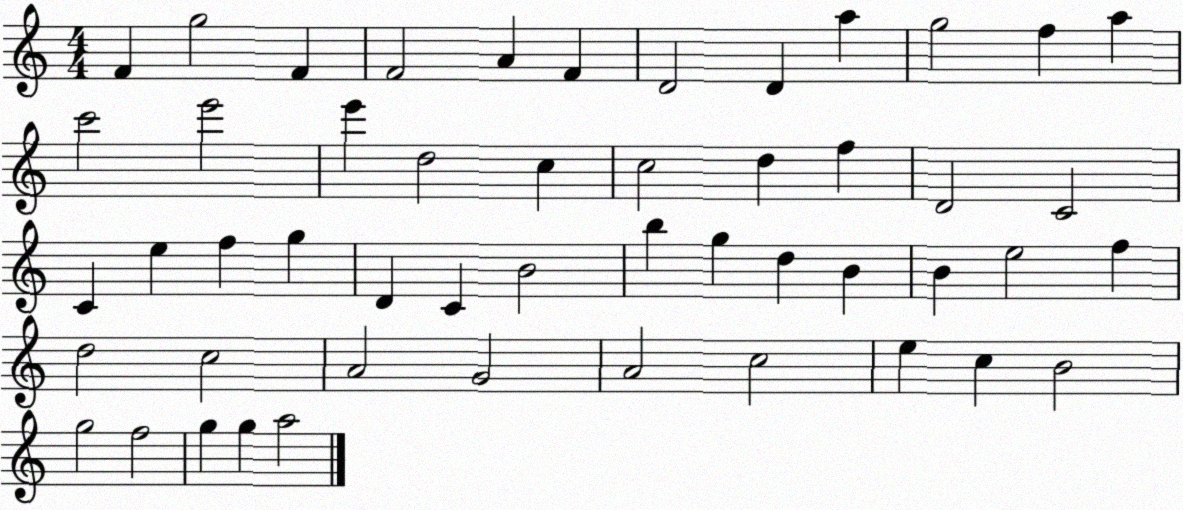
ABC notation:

X:1
T:
M:4/4
L:1/8
K:C
F2 g4 F2 | F4 A2 F2 | D4 D2 a2 | g4 f2 a2 |
c'4 e'4 | e'2 d4 c2 | c4 d2 f2 | D4 C4 |
C2 e2 f2 g2 | D2 C2 B4 | b2 g2 d2 B2 | B2 e4 f2 |
d4 c4 | A4 G4 | A4 c4 | e2 c2 B4 |
g4 f4 | g2 g2 a4 |]